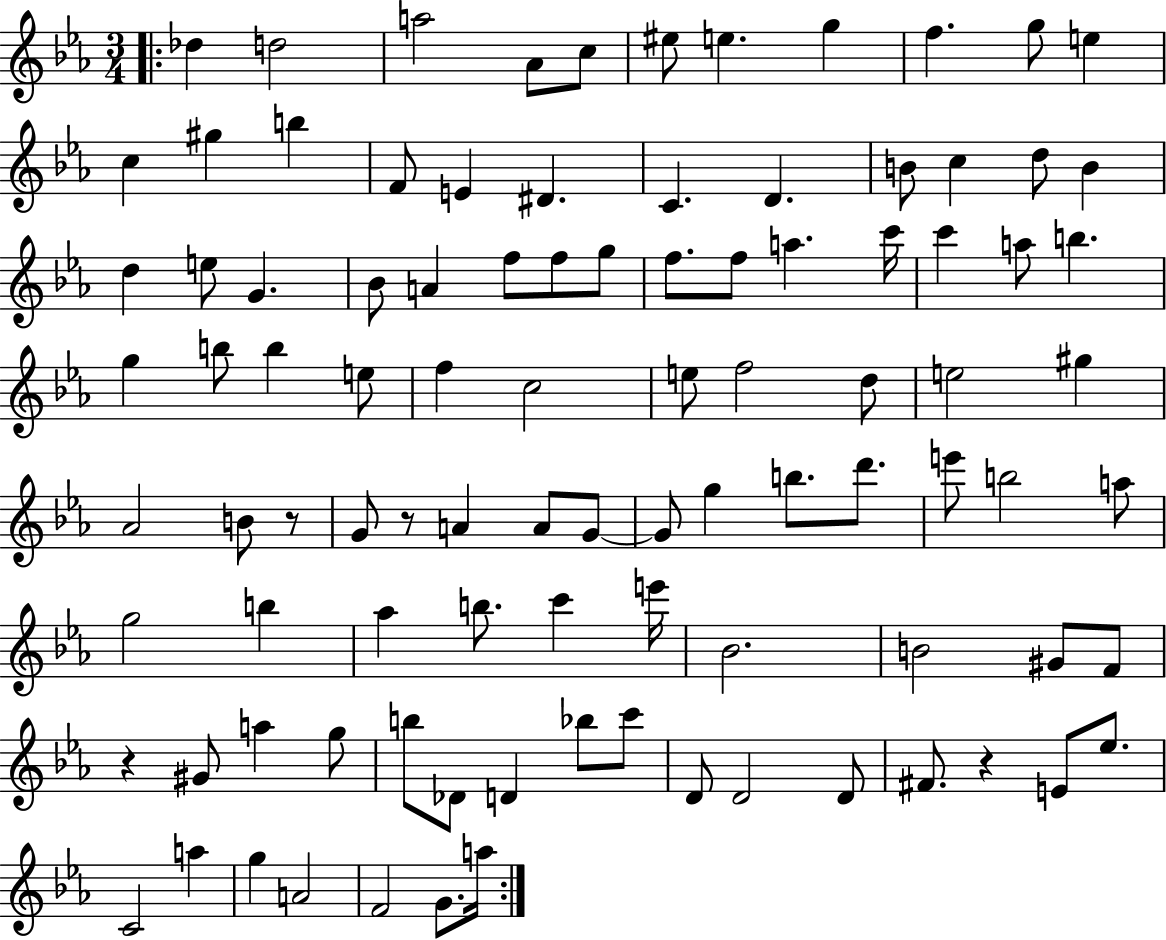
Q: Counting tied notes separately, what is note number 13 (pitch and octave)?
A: G#5